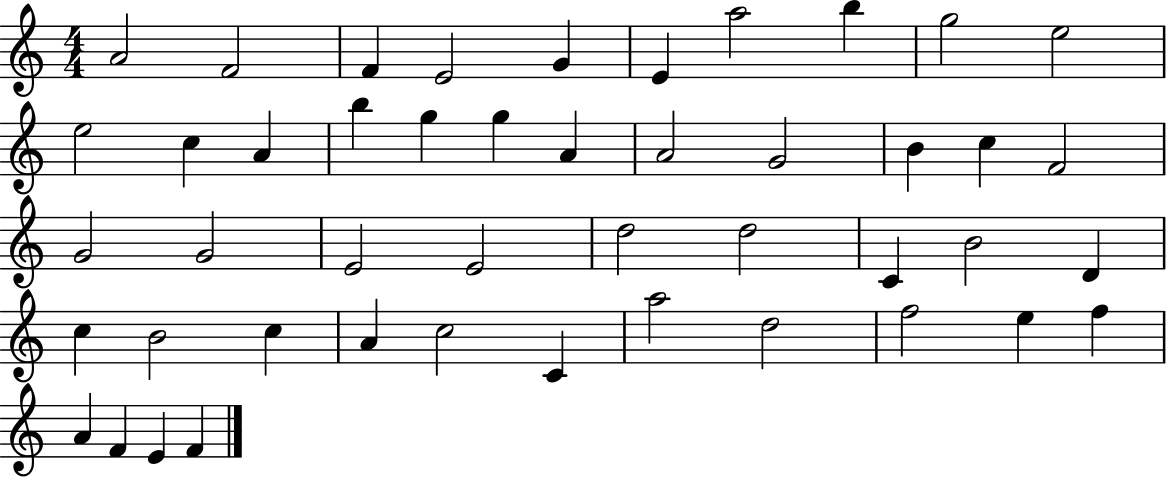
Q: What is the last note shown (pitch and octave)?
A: F4